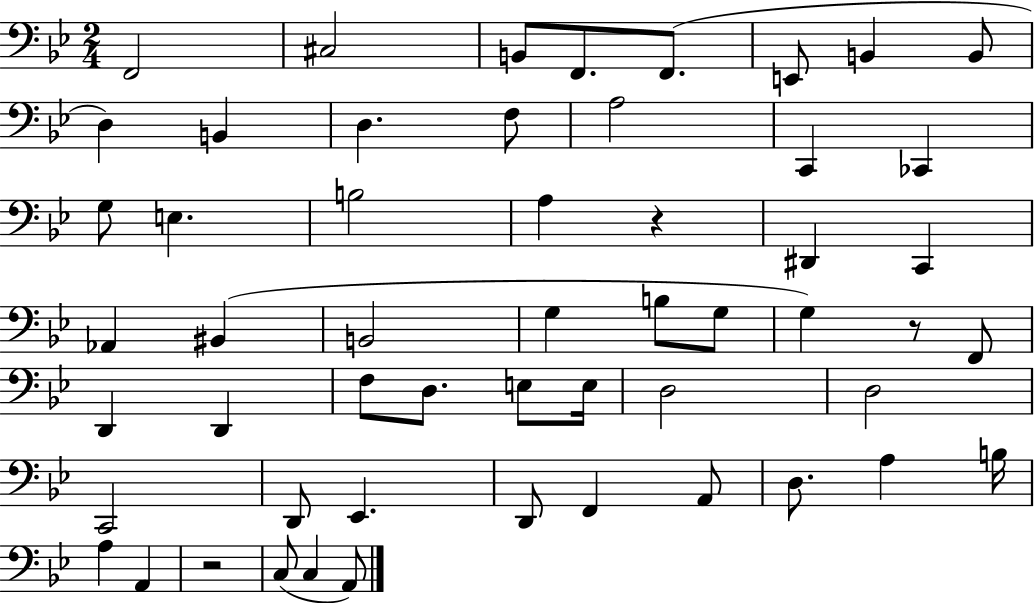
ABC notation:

X:1
T:
M:2/4
L:1/8
K:Bb clef=bass
F,,4 | ^C,4 | =B,, F,,3/2 (F,,3/2 | =E,, =B,,2 =B,, |
D,2) =B,,2 | D,3 F, | A,4 | C,,2 _C,,2 |
G, =E,3 | =B,4 | A,2 z2 | ^D,,2 C,,2 |
_A,,2 (^B,,2 | =B,,4 | G,2 =B, G, | G,2) z F,, |
D,,2 D,,2 | F, D,3/2 =E, =E,/2 | D,4 | D,4 |
C,,4 | D,, E,,3 | D,, F,,2 A,, | D,3/2 A,2 =B,/2 |
A,2 A,,2 | z4 | (C, C,2 A,,) |]